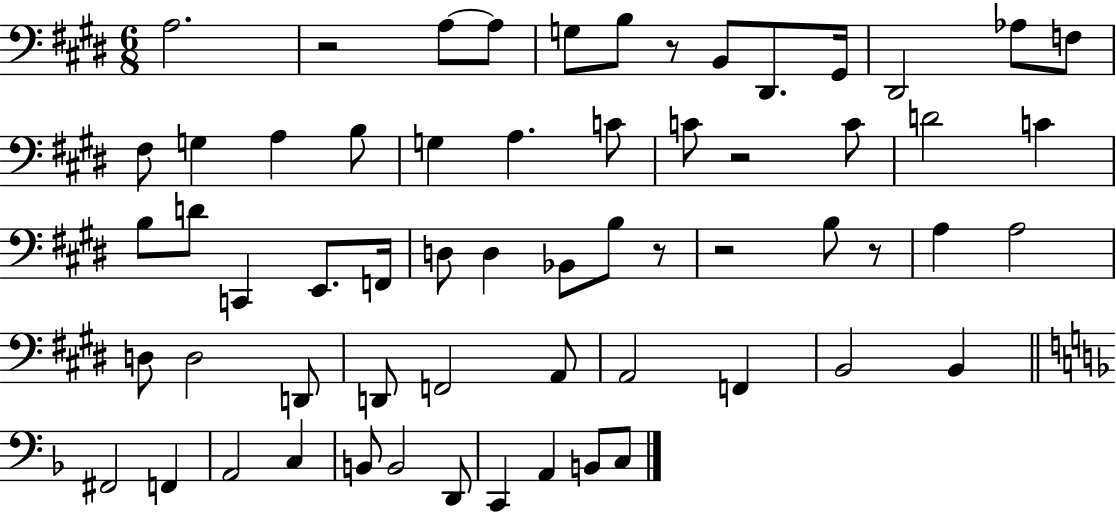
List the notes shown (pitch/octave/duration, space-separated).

A3/h. R/h A3/e A3/e G3/e B3/e R/e B2/e D#2/e. G#2/s D#2/h Ab3/e F3/e F#3/e G3/q A3/q B3/e G3/q A3/q. C4/e C4/e R/h C4/e D4/h C4/q B3/e D4/e C2/q E2/e. F2/s D3/e D3/q Bb2/e B3/e R/e R/h B3/e R/e A3/q A3/h D3/e D3/h D2/e D2/e F2/h A2/e A2/h F2/q B2/h B2/q F#2/h F2/q A2/h C3/q B2/e B2/h D2/e C2/q A2/q B2/e C3/e